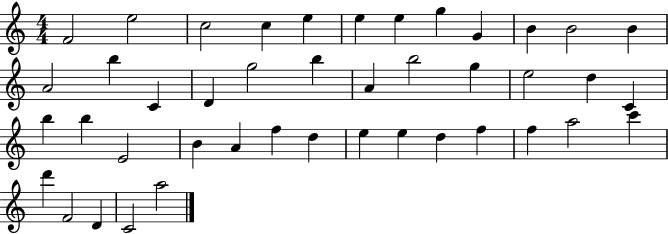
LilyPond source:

{
  \clef treble
  \numericTimeSignature
  \time 4/4
  \key c \major
  f'2 e''2 | c''2 c''4 e''4 | e''4 e''4 g''4 g'4 | b'4 b'2 b'4 | \break a'2 b''4 c'4 | d'4 g''2 b''4 | a'4 b''2 g''4 | e''2 d''4 c'4 | \break b''4 b''4 e'2 | b'4 a'4 f''4 d''4 | e''4 e''4 d''4 f''4 | f''4 a''2 c'''4 | \break d'''4 f'2 d'4 | c'2 a''2 | \bar "|."
}